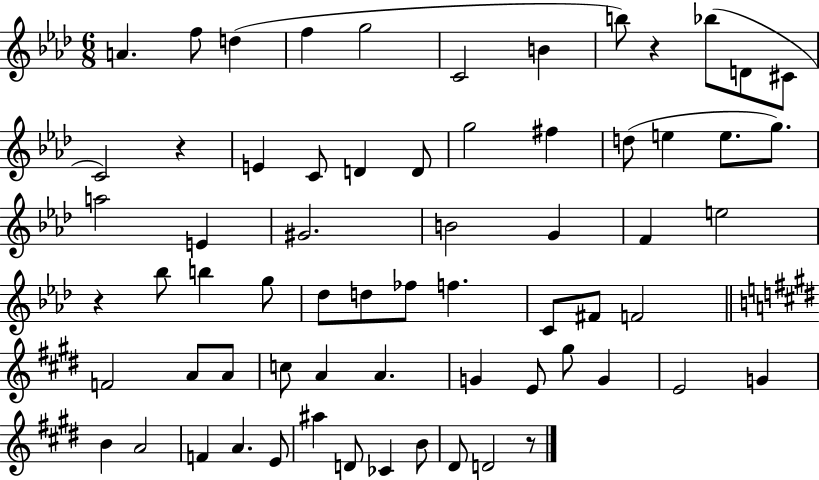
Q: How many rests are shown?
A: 4